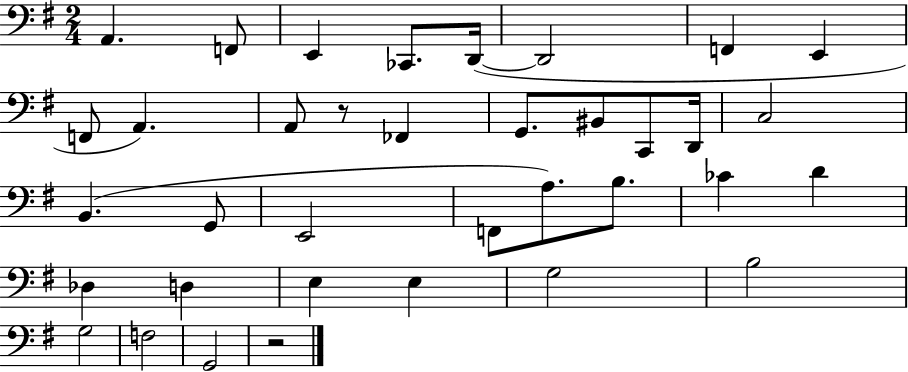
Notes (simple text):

A2/q. F2/e E2/q Cb2/e. D2/s D2/h F2/q E2/q F2/e A2/q. A2/e R/e Fb2/q G2/e. B#2/e C2/e D2/s C3/h B2/q. G2/e E2/h F2/e A3/e. B3/e. Cb4/q D4/q Db3/q D3/q E3/q E3/q G3/h B3/h G3/h F3/h G2/h R/h